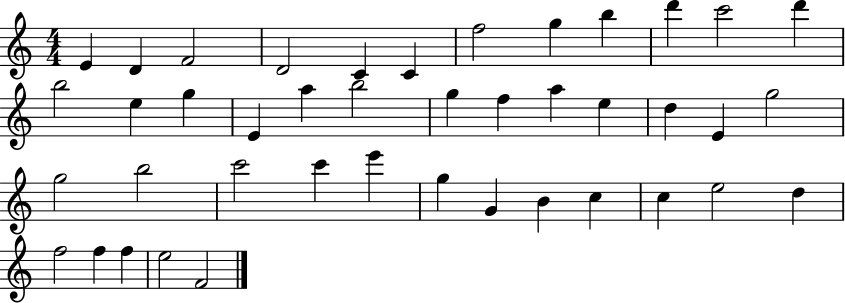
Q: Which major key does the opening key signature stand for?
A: C major